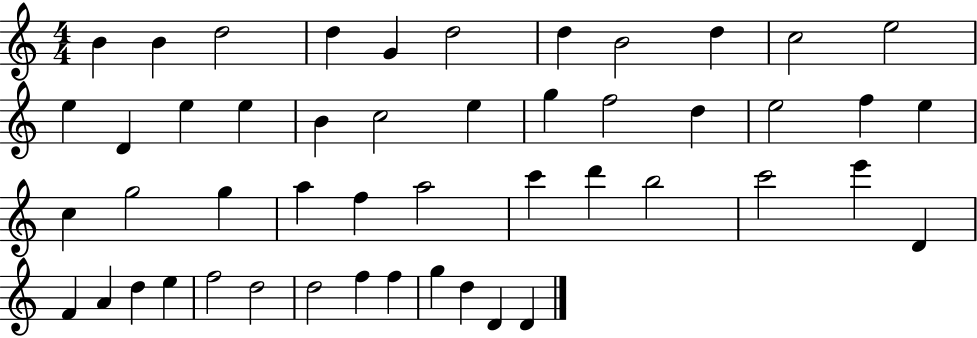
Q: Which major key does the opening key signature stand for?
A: C major